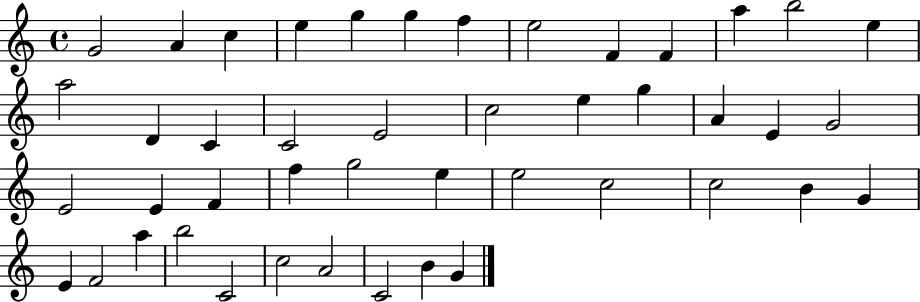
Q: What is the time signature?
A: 4/4